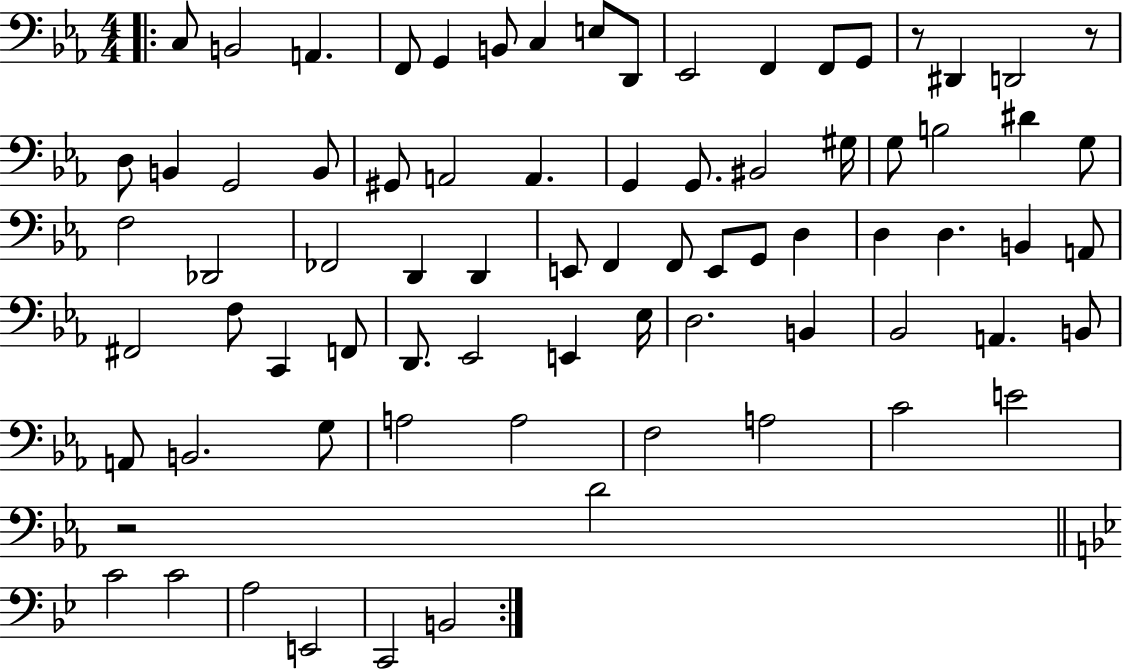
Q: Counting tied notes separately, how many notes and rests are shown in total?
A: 77